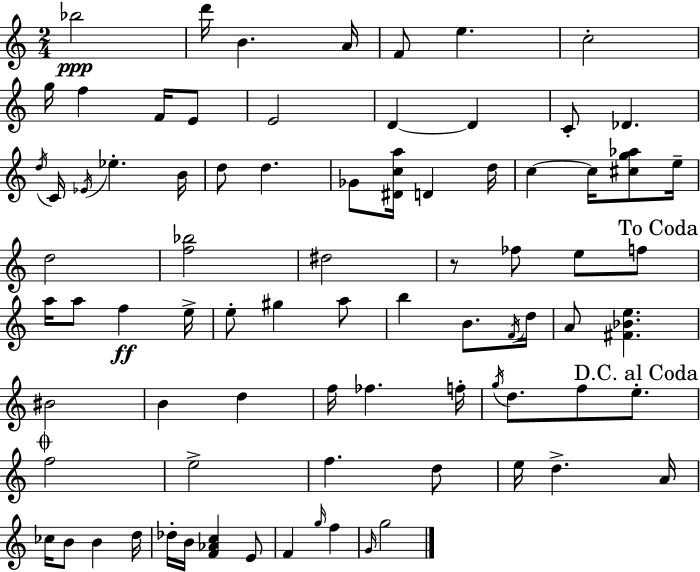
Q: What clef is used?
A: treble